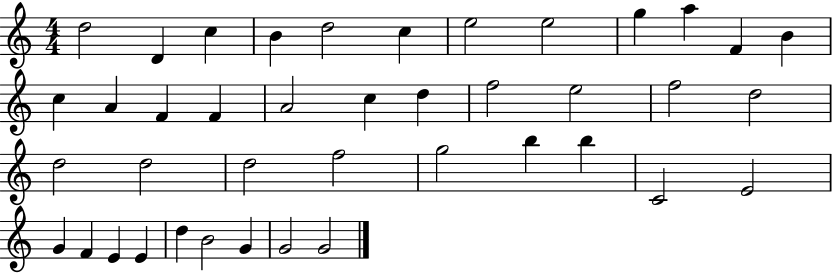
{
  \clef treble
  \numericTimeSignature
  \time 4/4
  \key c \major
  d''2 d'4 c''4 | b'4 d''2 c''4 | e''2 e''2 | g''4 a''4 f'4 b'4 | \break c''4 a'4 f'4 f'4 | a'2 c''4 d''4 | f''2 e''2 | f''2 d''2 | \break d''2 d''2 | d''2 f''2 | g''2 b''4 b''4 | c'2 e'2 | \break g'4 f'4 e'4 e'4 | d''4 b'2 g'4 | g'2 g'2 | \bar "|."
}